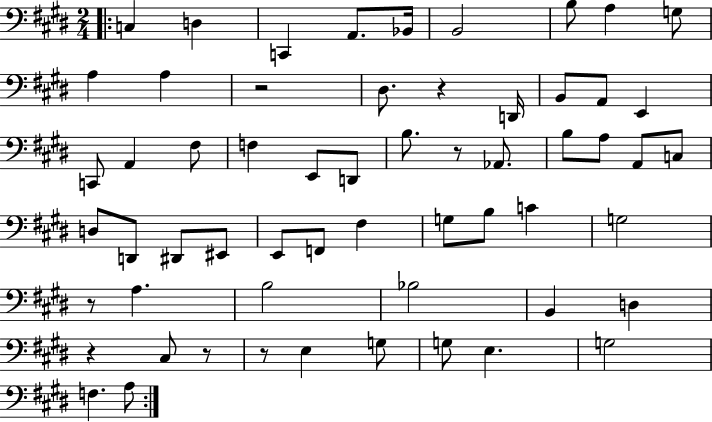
{
  \clef bass
  \numericTimeSignature
  \time 2/4
  \key e \major
  \repeat volta 2 { \bar ".|:" c4 d4 | c,4 a,8. bes,16 | b,2 | b8 a4 g8 | \break a4 a4 | r2 | dis8. r4 d,16 | b,8 a,8 e,4 | \break c,8 a,4 fis8 | f4 e,8 d,8 | b8. r8 aes,8. | b8 a8 a,8 c8 | \break d8 d,8 dis,8 eis,8 | e,8 f,8 fis4 | g8 b8 c'4 | g2 | \break r8 a4. | b2 | bes2 | b,4 d4 | \break r4 cis8 r8 | r8 e4 g8 | g8 e4. | g2 | \break f4. a8 | }
}